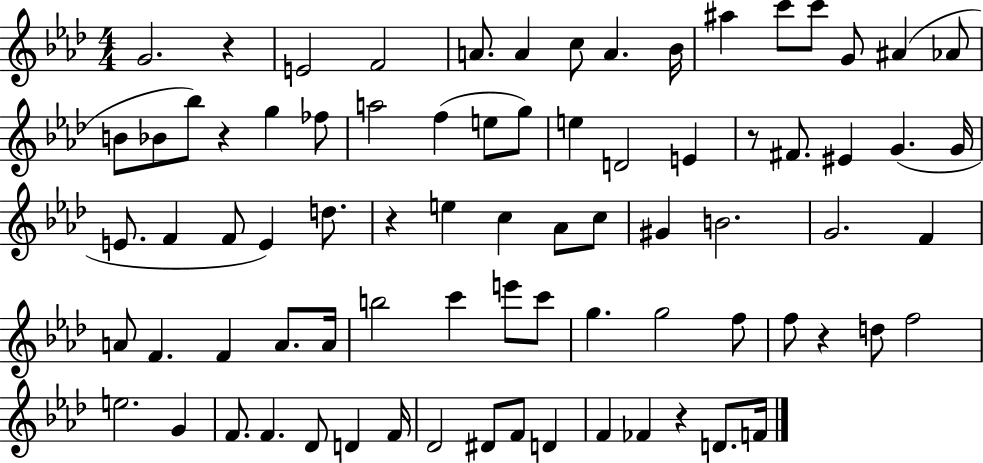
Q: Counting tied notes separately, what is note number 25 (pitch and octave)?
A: D4